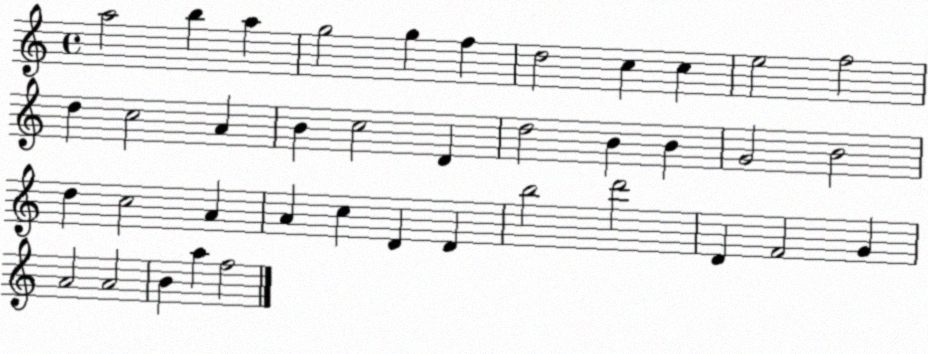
X:1
T:
M:C
L:1/8
K:C
a4 b2 a2 | g4 g2 f2 | d4 c2 c2 | e4 f4 |
d2 c4 A2 | B2 c4 D2 | d4 B2 B2 | G4 B4 |
d2 c4 A2 | A2 c2 D2 D2 | b4 d'4 | D2 F4 G2 |
A4 A4 | B2 a2 f4 |]